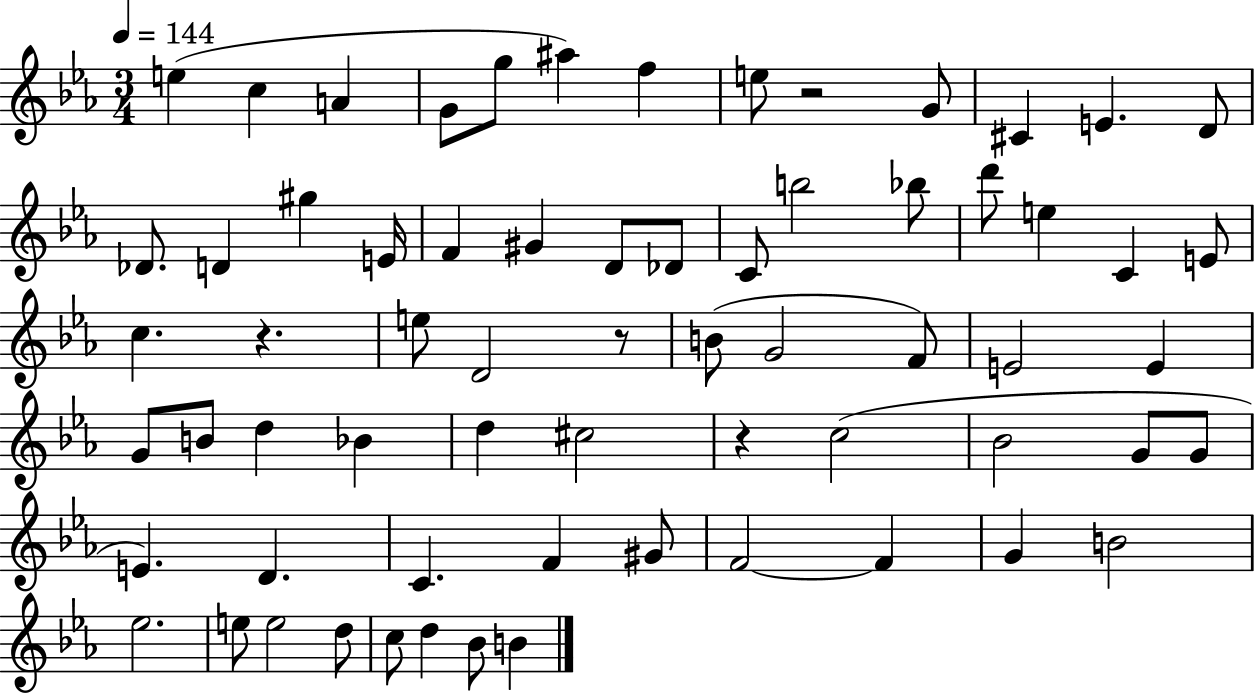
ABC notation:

X:1
T:
M:3/4
L:1/8
Q:1/4=144
K:Eb
(=e2 c2 =A2 | G g ^a2) f2 | =e z4 G | ^C2 =E3 D |
_D3/2 =D2 ^g2 =E/2 | F2 ^G2 D _D | C =b4 _b | d' =e2 C2 =E |
c3 z3 | =e D4 z | (=B G4 F) | =E4 =E2 |
G =B d2 _B2 | d2 ^c4 | z2 (c4 | B4 G G |
=E3) D3 | C3 F2 ^G | F4- F2 | G2 =B4 |
e6 | =e =e4 d | c d2 B =B2 |]